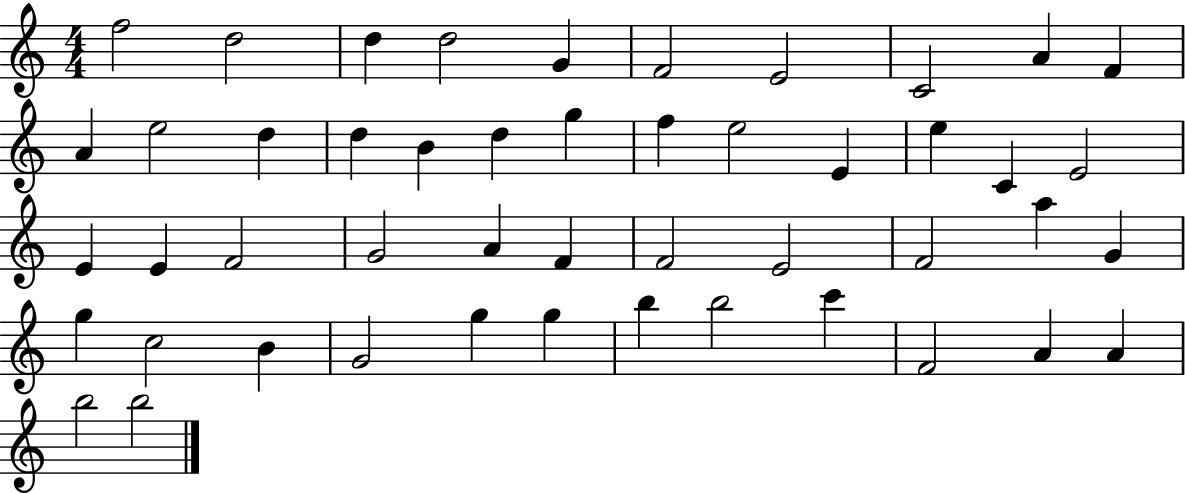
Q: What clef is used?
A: treble